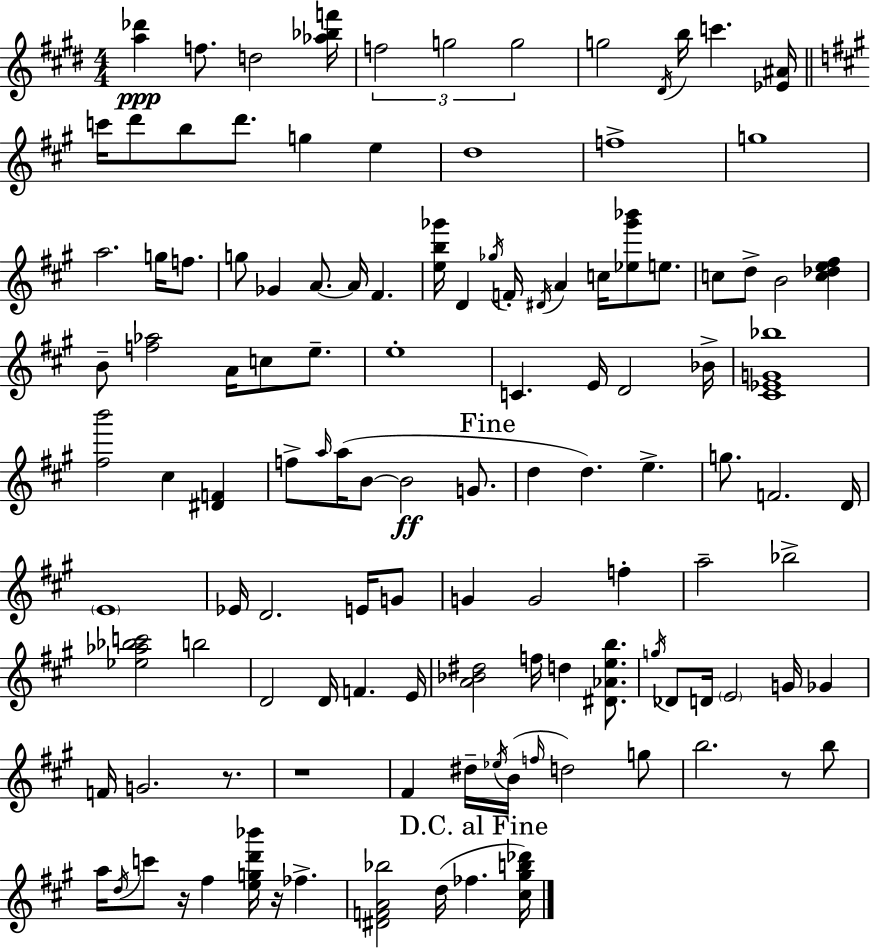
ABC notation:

X:1
T:
M:4/4
L:1/8
K:E
!ppp![a_d']2 =f3/2 =d4 [_a_b=f']/2 | (3=f4 =g4 =g4 | =g4 {/D/2} b/2 =c'3 [_E^A]/2 ||
K:A
=c'/2 d' b d'3/2 =g2 e2 | d8 | !accent!=f8 | =g8 |
a6 =g/2 =f3/2 | =g _G2 A3/2- A/2 F3 | [eb_g']/2 D2 {/_g/2} .=F/2 {/^D/2} A2 =c/2 [_e_g'_b'] =e3/2 | =c !accent!d B4 [=c_def]2 |
!tenuto!B [=f_a]4 =A/2 =c !tenuto!e3/2 | .e8 | =C3 E/2 D4 !accent!_B/2 | [C_E=G_b]8 |
[fb']4 c2 [^D=F]2 | !accent!=f {a/2} (a/2 B- !ff!B4 =G3/2 "^Fine"| d2 d3) !accent!e3 | =g3/2 =F6 D/2 |
E8 | _E/2 D6 =E/2 =G | =G2 =G4 .=f2 | !tenuto!a4 !accent!_b4 |
[_e_a_b=c']4 =b4 | D4 D/2 =F3 E/2 | [A_B^d]4 =f/2 =d2 [^D_Ae=b]3/2 | {/=g/2} _D =D/2 E4 =G/2 _G2 |
=F/2 =G6 z3/2 | z8 | F2 !tenuto!^d/2 {/_e/2} (B/2 {=f/2} =d4) =g | b6 z b |
a/2 {/d/2} =c' z/2 f2 [e=gd'_b']/2 z/2 !accent!_f3 | [^D=FA_b]4 (=d/2 _f3 [cg=b_d']/2) "^D.C. al Fine"|]